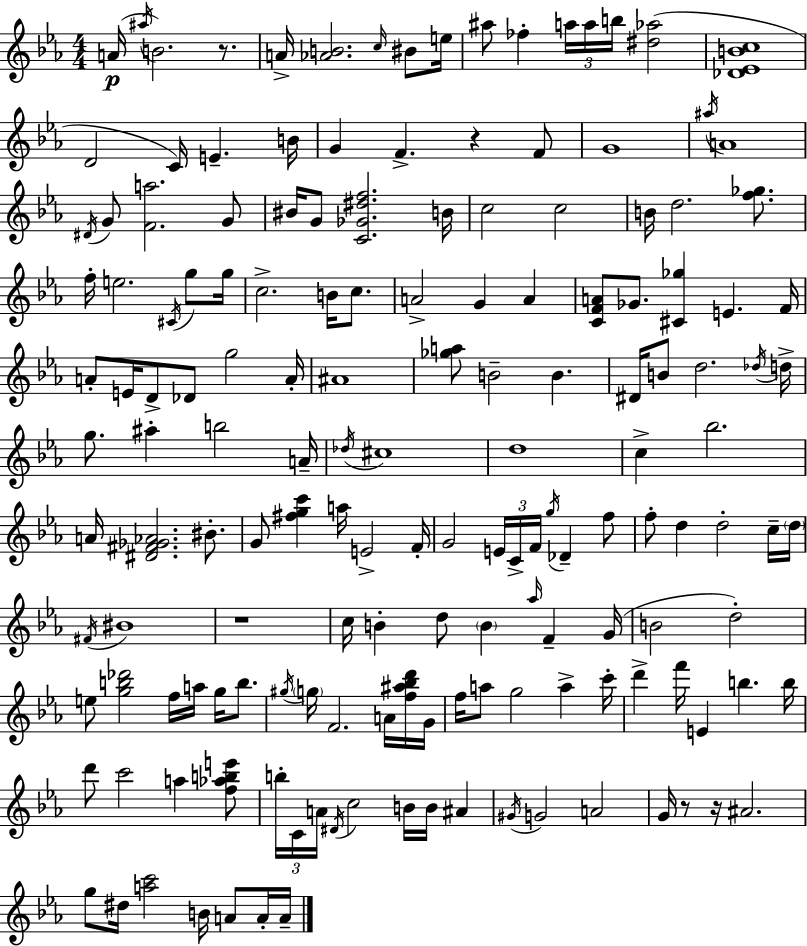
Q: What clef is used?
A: treble